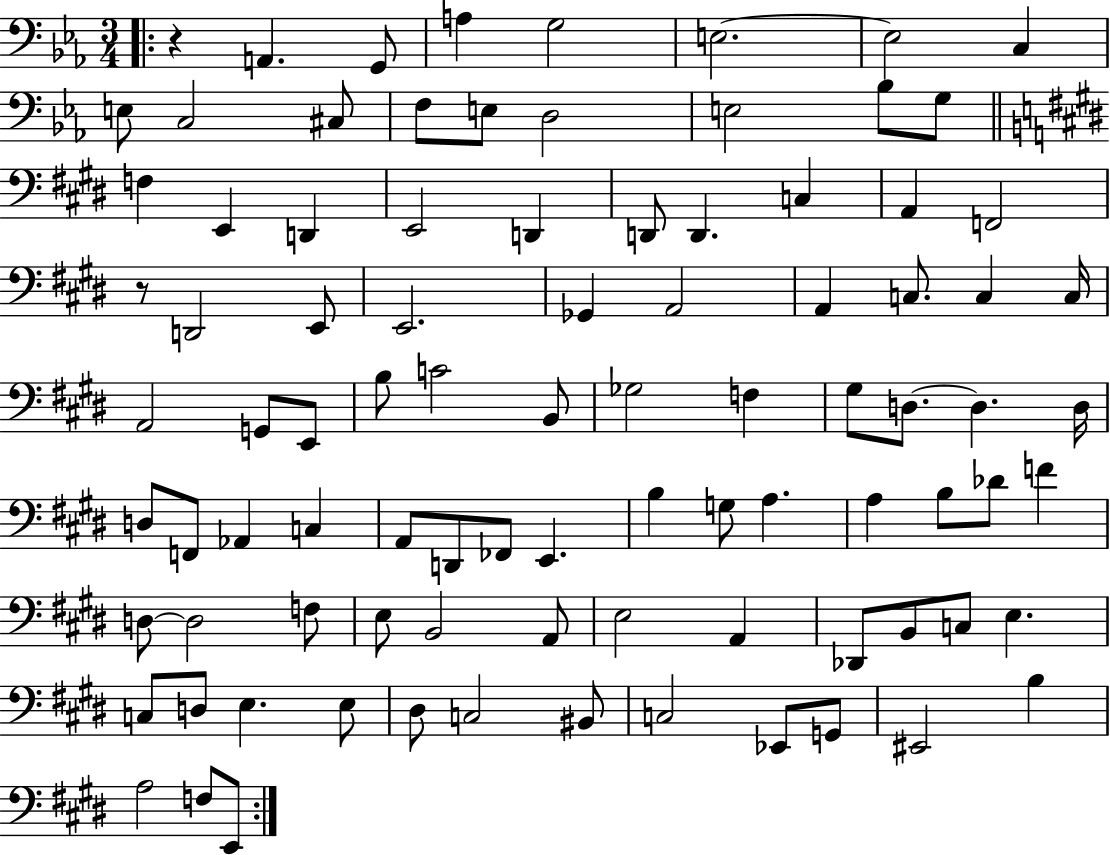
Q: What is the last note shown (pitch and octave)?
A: E2